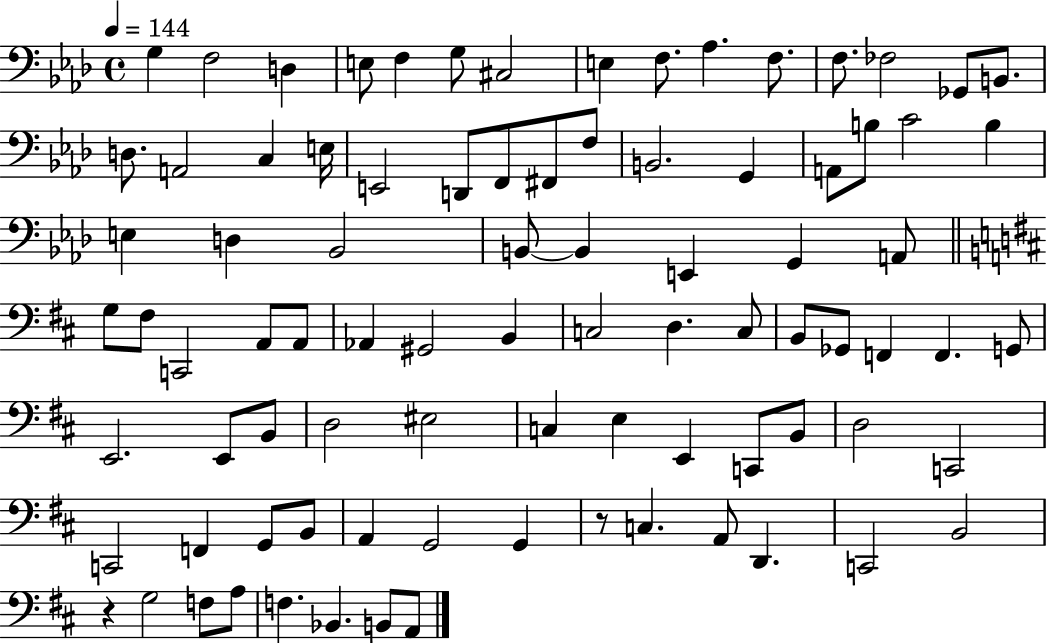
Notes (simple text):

G3/q F3/h D3/q E3/e F3/q G3/e C#3/h E3/q F3/e. Ab3/q. F3/e. F3/e. Fb3/h Gb2/e B2/e. D3/e. A2/h C3/q E3/s E2/h D2/e F2/e F#2/e F3/e B2/h. G2/q A2/e B3/e C4/h B3/q E3/q D3/q Bb2/h B2/e B2/q E2/q G2/q A2/e G3/e F#3/e C2/h A2/e A2/e Ab2/q G#2/h B2/q C3/h D3/q. C3/e B2/e Gb2/e F2/q F2/q. G2/e E2/h. E2/e B2/e D3/h E#3/h C3/q E3/q E2/q C2/e B2/e D3/h C2/h C2/h F2/q G2/e B2/e A2/q G2/h G2/q R/e C3/q. A2/e D2/q. C2/h B2/h R/q G3/h F3/e A3/e F3/q. Bb2/q. B2/e A2/e